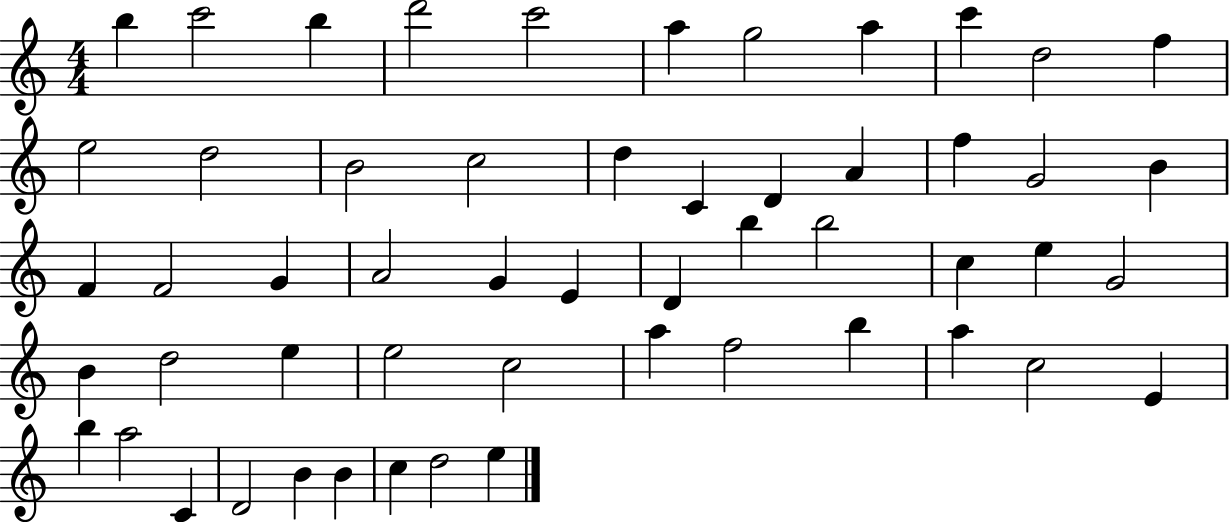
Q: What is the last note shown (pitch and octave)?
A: E5